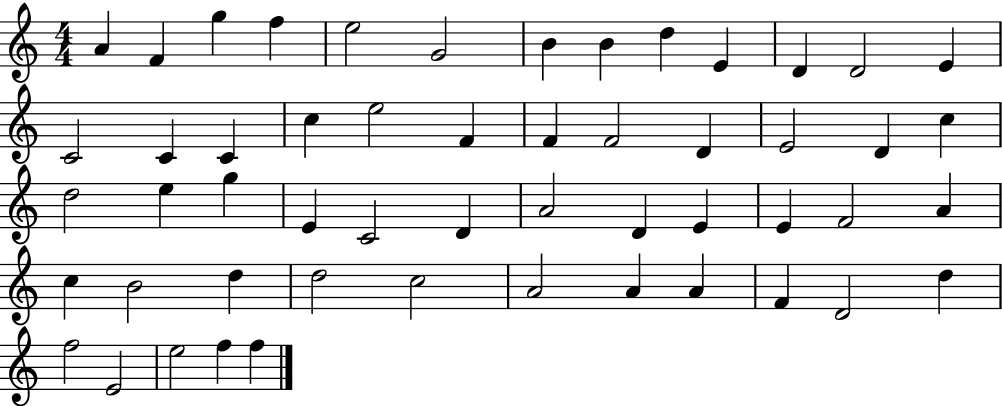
A4/q F4/q G5/q F5/q E5/h G4/h B4/q B4/q D5/q E4/q D4/q D4/h E4/q C4/h C4/q C4/q C5/q E5/h F4/q F4/q F4/h D4/q E4/h D4/q C5/q D5/h E5/q G5/q E4/q C4/h D4/q A4/h D4/q E4/q E4/q F4/h A4/q C5/q B4/h D5/q D5/h C5/h A4/h A4/q A4/q F4/q D4/h D5/q F5/h E4/h E5/h F5/q F5/q